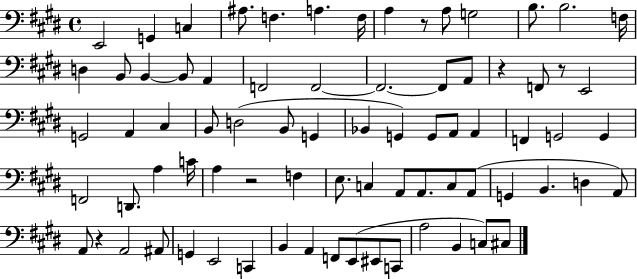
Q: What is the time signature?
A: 4/4